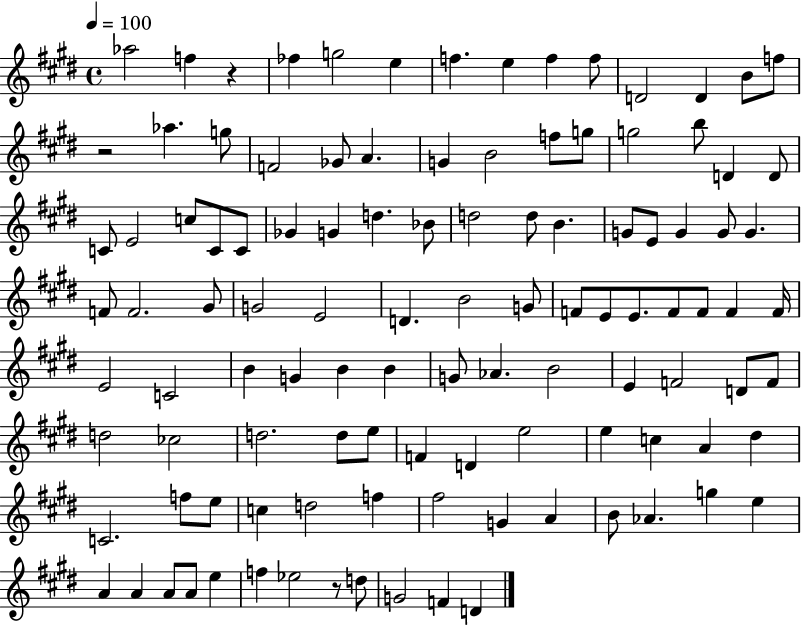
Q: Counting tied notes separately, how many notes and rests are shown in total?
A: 110